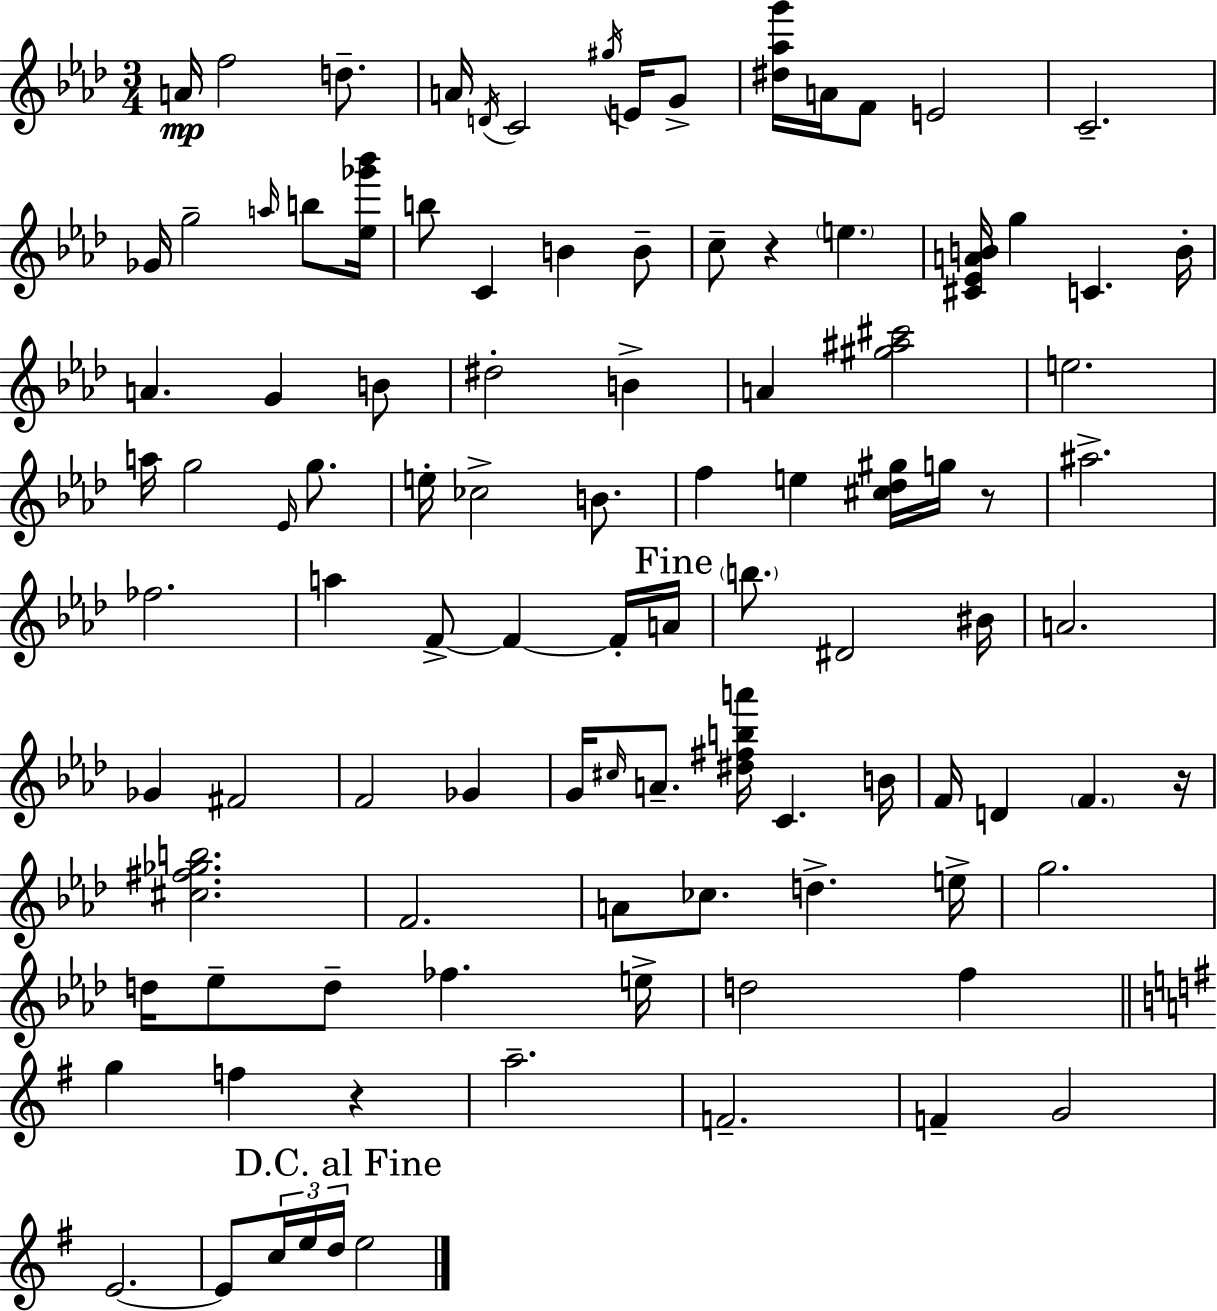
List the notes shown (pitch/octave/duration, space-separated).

A4/s F5/h D5/e. A4/s {D4/s} C4/h {G#5/s} E4/s G4/e [D#5,Ab5,G6]/s A4/s F4/e E4/h C4/h. Gb4/s G5/h {A5/s} B5/e [Eb5,Gb6,Bb6]/s B5/e C4/q B4/q B4/e C5/e R/q E5/q. [C#4,Eb4,A4,B4]/s G5/q C4/q. B4/s A4/q. G4/q B4/e D#5/h B4/q A4/q [G#5,A#5,C#6]/h E5/h. A5/s G5/h {Eb4/s} G5/e. E5/s Cb5/h B4/e. F5/q E5/q [C#5,Db5,G#5]/s G5/s R/e A#5/h. Fb5/h. A5/q F4/e F4/q F4/s A4/s B5/e. D#4/h B#4/s A4/h. Gb4/q F#4/h F4/h Gb4/q G4/s {C#5/s} A4/e. [D#5,F#5,B5,A6]/s C4/q. B4/s F4/s D4/q F4/q. R/s [C#5,F#5,Gb5,B5]/h. F4/h. A4/e Cb5/e. D5/q. E5/s G5/h. D5/s Eb5/e D5/e Fb5/q. E5/s D5/h F5/q G5/q F5/q R/q A5/h. F4/h. F4/q G4/h E4/h. E4/e 3(C5/s E5/s D5/s) E5/h